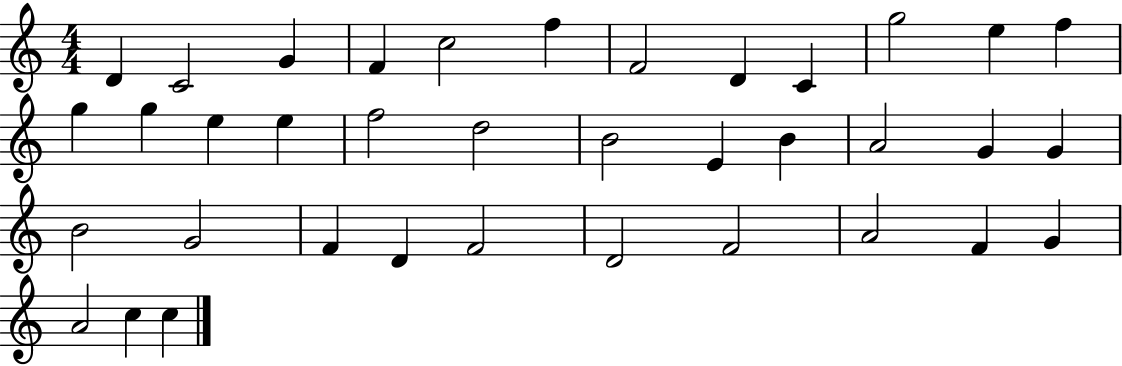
{
  \clef treble
  \numericTimeSignature
  \time 4/4
  \key c \major
  d'4 c'2 g'4 | f'4 c''2 f''4 | f'2 d'4 c'4 | g''2 e''4 f''4 | \break g''4 g''4 e''4 e''4 | f''2 d''2 | b'2 e'4 b'4 | a'2 g'4 g'4 | \break b'2 g'2 | f'4 d'4 f'2 | d'2 f'2 | a'2 f'4 g'4 | \break a'2 c''4 c''4 | \bar "|."
}